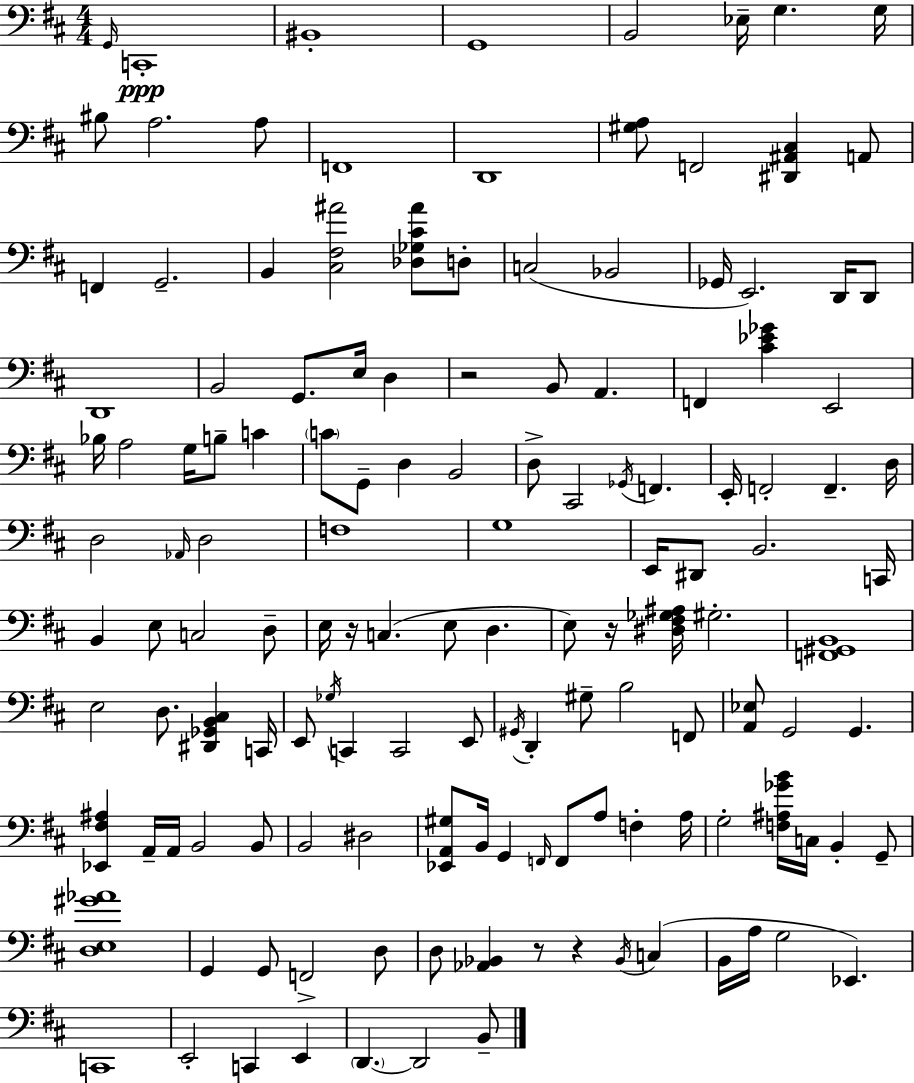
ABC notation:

X:1
T:
M:4/4
L:1/8
K:D clef=bass
{G,,/2} !ppp!.=C,,8 | .^B,,8 | G,,8 | B,,4 !tenuto!_E,/2 G,3 G,/2 |
^B, A,6 A, | =F,,8 | D,,8 | [^G,A,] =F,,4 [^D,,^A,,C,]2 =A,, |
=F,,2 !tenuto!G,,6 | B,,2 [C,F,^A]4 [_D,_G,C^A] .=D, | (=C,4 _B,,4 | _G,,/2 E,,6) D,,/2 D,, |
D,,8 | B,,4 G,,3/2 E,/2 D,2 | z4 B,, A,,3 | =F,,2 [C_E_G]2 =E,,4 |
_B,/2 A,4 G,/2 !tenuto!=B, =C2 | =C !tenuto!G,, D,2 B,,4 | !accent!D, C,,4 {/_G,,/2} =F,,3 | .E,,/2 .=F,,4 !tenuto!=F,,3 D,/2 |
D,4 {_A,,/2} D,4 | =F,8 | G,8 | E,,/2 ^D,, B,,6 =C,,/2 |
B,,2 E, =C,4 !tenuto!D, | E,/2 z/2 (=C,3 E, D,3 | E,) z/2 [^D,F,_G,^A,]/2 .^G,6 | [=F,,^G,,B,,]8 |
E,4 D,3/2 [^D,,_G,,B,,C,]2 =C,,/2 | E,, {/_G,/2} =C,,2 =C,,4 E,, | {/^G,,/2} .D,,2 !tenuto!^G, B,4 =F,, | [A,,_E,] G,,4 G,,3 |
[_E,,F,^A,]2 !tenuto!=A,,/2 =A,,/2 B,,4 B,, | B,,4 ^D,4 | [_E,,A,,^G,] B,,/2 =G,,2 {=F,,/2} =F,, A, .=F,2 A,/2 | .G,4 [=F,^A,_GB]/2 =C,/2 .B,,2 !tenuto!=G,, |
[D,E,^G_A]8 | G,,2 G,, !accent!=F,,4 D, | D, [_A,,_B,,]2 z z2 {/_B,,/2} (=C,2 | B,,/2 A,/2 G,4 _E,,3) |
=C,,8 | .E,,4 =C,,2 E,,2 | D,,3- D,,4 !tenuto!B,, |]